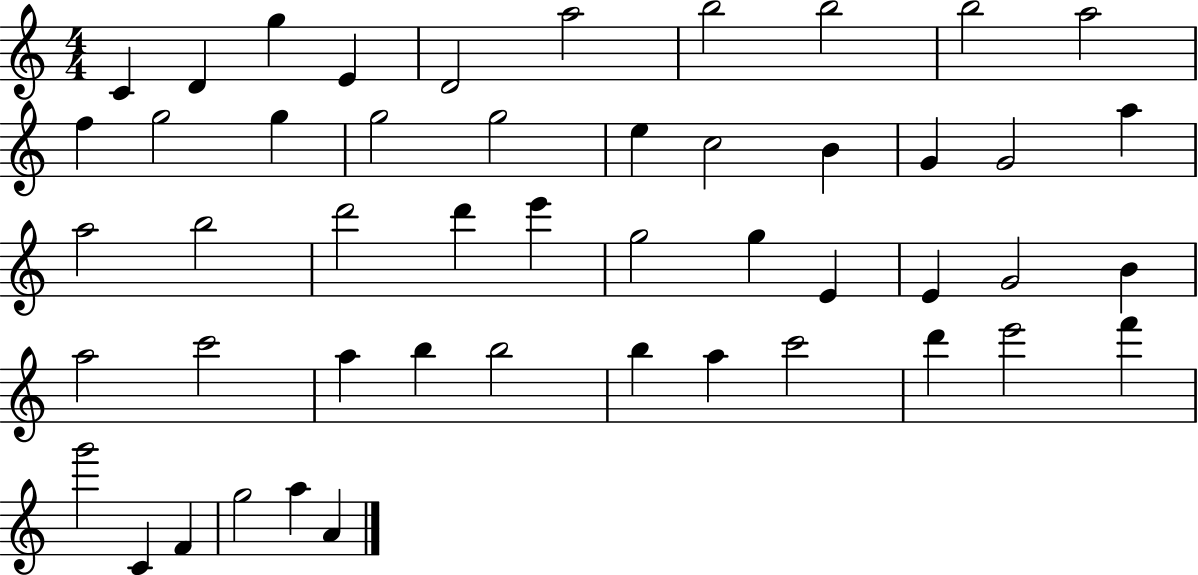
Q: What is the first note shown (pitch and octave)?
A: C4